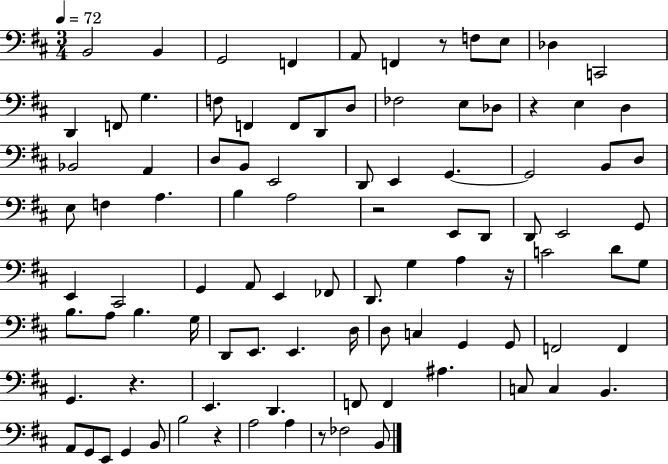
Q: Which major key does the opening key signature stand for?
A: D major